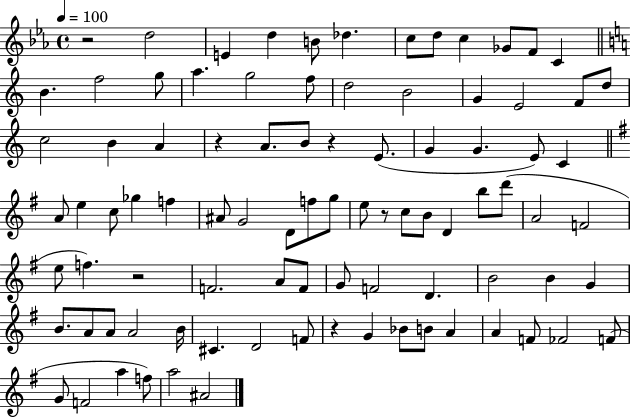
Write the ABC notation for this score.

X:1
T:
M:C
L:1/8
Q:1/4=100
K:Eb
z4 d4 | =E2 d2 =B _d3 | c d c2 _G F C2 ||
K:C
B3 f4 g | a3 g4 f | d4 B4 | G2 E4 F d |
c4 B2 A2 | z2 A3/2 B z2 (E3/2 | G2 G3 E) C2 ||
K:Em
A e2 c _g2 =f2 | ^A G4 D =f g | e z c B D2 b (d' | A4 =F4 |
e =f3) z4 | =F6 A =F | G =F4 D3 | B4 B2 G2 |
B3/2 A A A4 B/2 | ^C3 D4 =F | z2 G2 _B =B A2 | A2 =F _F4 (=F |
G =F4 a2 =f) | a4 ^A4 |]